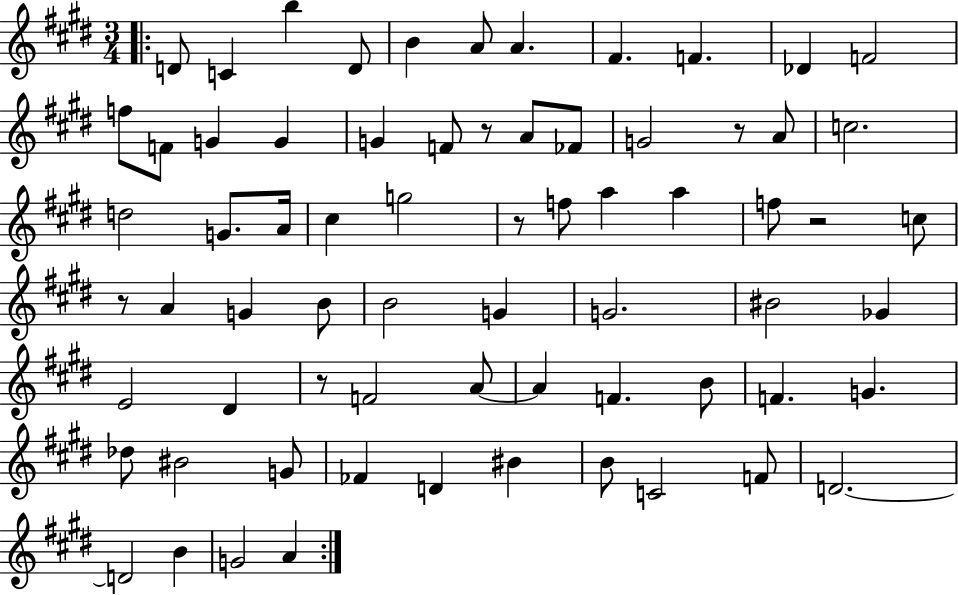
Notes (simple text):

D4/e C4/q B5/q D4/e B4/q A4/e A4/q. F#4/q. F4/q. Db4/q F4/h F5/e F4/e G4/q G4/q G4/q F4/e R/e A4/e Fb4/e G4/h R/e A4/e C5/h. D5/h G4/e. A4/s C#5/q G5/h R/e F5/e A5/q A5/q F5/e R/h C5/e R/e A4/q G4/q B4/e B4/h G4/q G4/h. B#4/h Gb4/q E4/h D#4/q R/e F4/h A4/e A4/q F4/q. B4/e F4/q. G4/q. Db5/e B#4/h G4/e Fb4/q D4/q B#4/q B4/e C4/h F4/e D4/h. D4/h B4/q G4/h A4/q